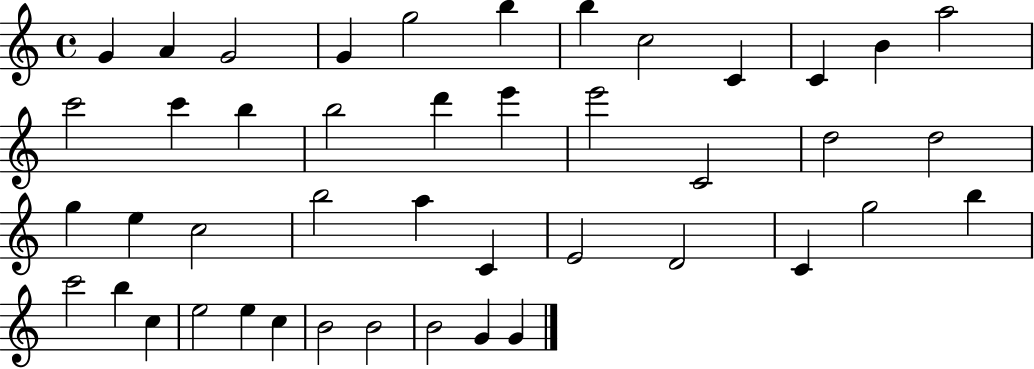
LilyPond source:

{
  \clef treble
  \time 4/4
  \defaultTimeSignature
  \key c \major
  g'4 a'4 g'2 | g'4 g''2 b''4 | b''4 c''2 c'4 | c'4 b'4 a''2 | \break c'''2 c'''4 b''4 | b''2 d'''4 e'''4 | e'''2 c'2 | d''2 d''2 | \break g''4 e''4 c''2 | b''2 a''4 c'4 | e'2 d'2 | c'4 g''2 b''4 | \break c'''2 b''4 c''4 | e''2 e''4 c''4 | b'2 b'2 | b'2 g'4 g'4 | \break \bar "|."
}